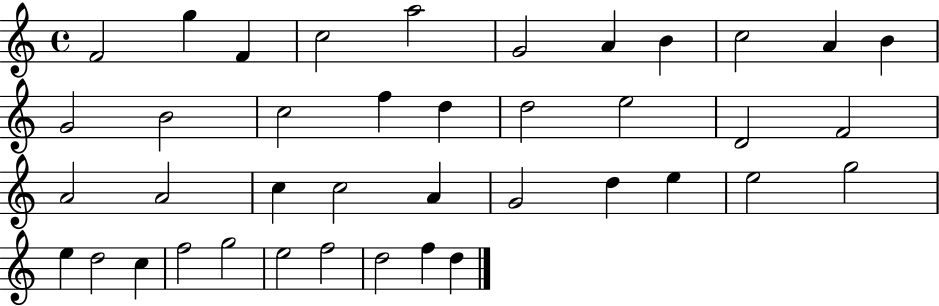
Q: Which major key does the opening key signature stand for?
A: C major